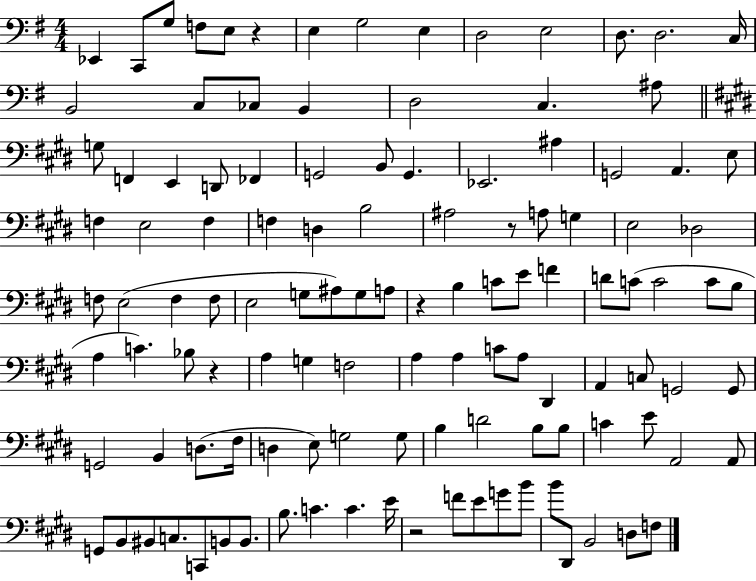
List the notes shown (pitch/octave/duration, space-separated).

Eb2/q C2/e G3/e F3/e E3/e R/q E3/q G3/h E3/q D3/h E3/h D3/e. D3/h. C3/s B2/h C3/e Cb3/e B2/q D3/h C3/q. A#3/e G3/e F2/q E2/q D2/e Fb2/q G2/h B2/e G2/q. Eb2/h. A#3/q G2/h A2/q. E3/e F3/q E3/h F3/q F3/q D3/q B3/h A#3/h R/e A3/e G3/q E3/h Db3/h F3/e E3/h F3/q F3/e E3/h G3/e A#3/e G3/e A3/e R/q B3/q C4/e E4/e F4/q D4/e C4/e C4/h C4/e B3/e A3/q C4/q. Bb3/e R/q A3/q G3/q F3/h A3/q A3/q C4/e A3/e D#2/q A2/q C3/e G2/h G2/e G2/h B2/q D3/e. F#3/s D3/q E3/e G3/h G3/e B3/q D4/h B3/e B3/e C4/q E4/e A2/h A2/e G2/e B2/e B#2/e C3/e. C2/e B2/e B2/e. B3/e. C4/q. C4/q. E4/s R/h F4/e E4/e G4/e B4/e B4/e D#2/e B2/h D3/e F3/e